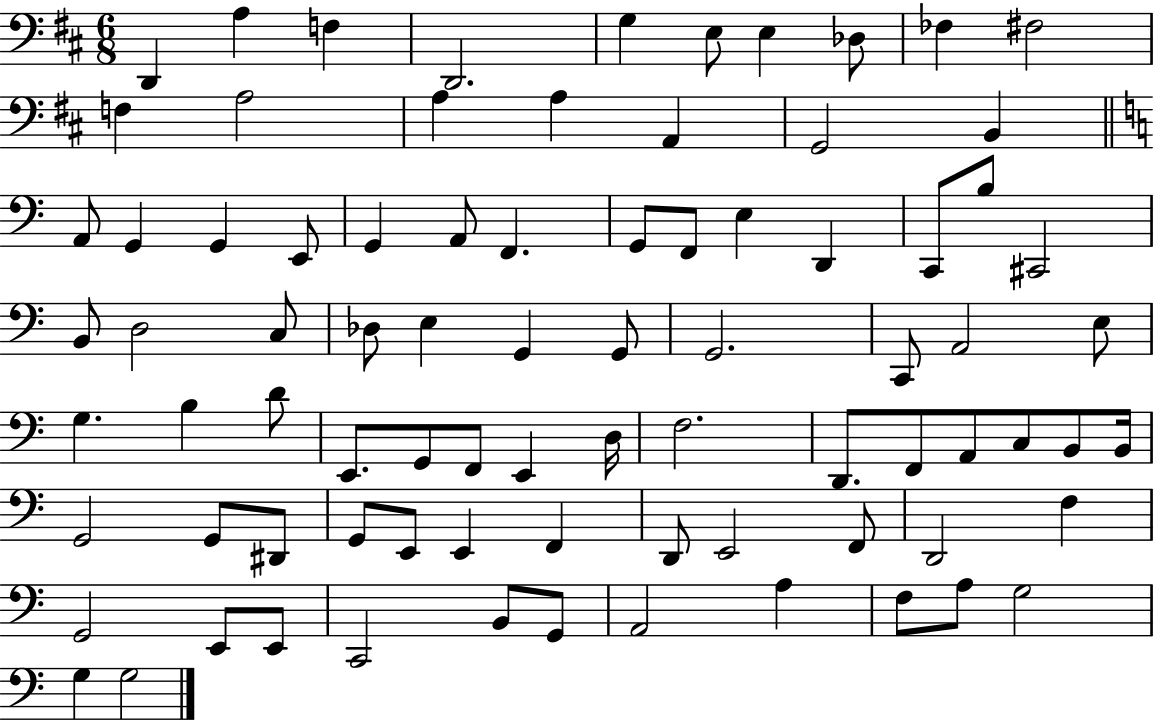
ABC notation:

X:1
T:
M:6/8
L:1/8
K:D clef=bass
D,,2 A,2 =F,2 | D,,6 | G,2 E, E,2 _D, | _F,2 ^F,4 |
=F,2 A,4 | A,2 A,2 A,,2 | G,,4 B,,2 ||
K:C clef=bass
A,, G,,2 G,,2 E,, | G,,2 A,, F,,3 | G,, F,, E,2 D,,2 | C,, B, ^C,,4 |
B,, D,4 C, | _D, E,2 G,,2 G,, | G,,6 | C,, A,,4 E, |
G,3 B,2 D | E,,3/2 G,, F,, E,,2 D,/2 | F,6 | D,,3/2 F,, A,, C, B,, B,,/2 |
G,,4 G,, ^D,, | G,, E,, E,,2 F,,2 | D,, E,,4 F,, | D,,4 F,2 |
G,,4 E,, E,, | C,,4 B,, G,, | A,,4 A,2 | F, A, G,4 |
G,2 G,4 |]